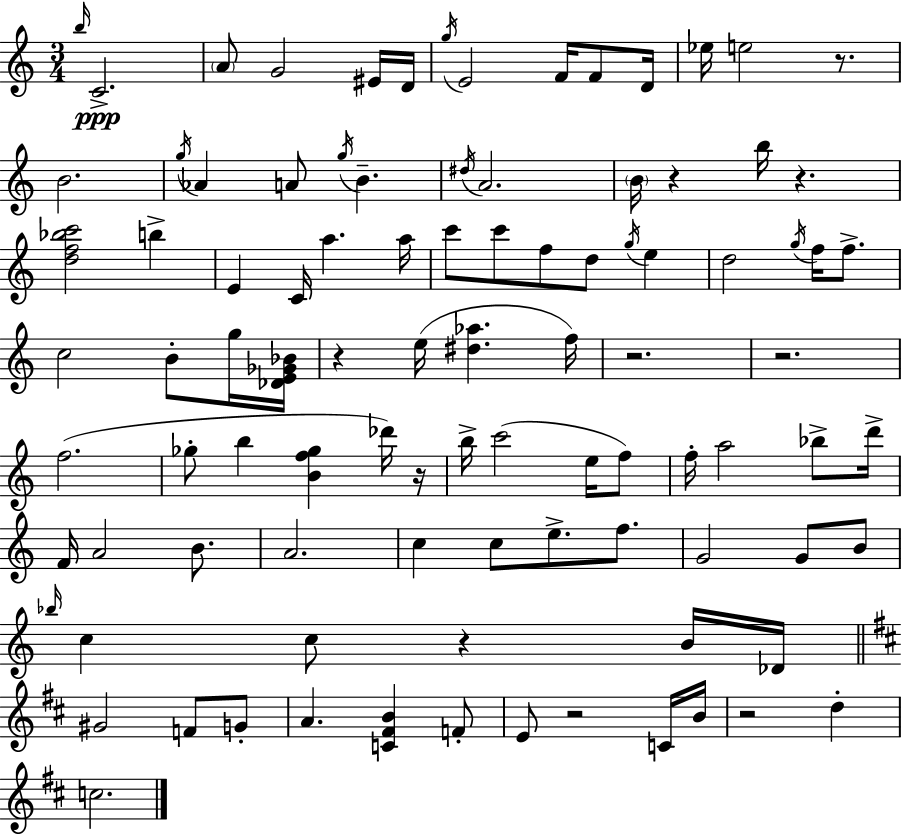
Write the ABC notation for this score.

X:1
T:
M:3/4
L:1/8
K:Am
{b/2} !ppp!!accent!C6 | A G4 ^E/2 D/2 | {/g/2} E4 F/2 F D/2 | _e/2 =e4 z3/2 |
B6 | {/g/2} _A2 =A {/g/2} !tenuto!B3 | {/^d/2} A6 | B/2 z2 b/2 z3 |
[df_bc']4 !accent!=b2 | E2 C/2 a3 a/2 | c' c' f d {/g/2} e2 | d4 {/g/2} f/2 !accent!f3/2 |
c4 .B g/2 [_DE_G_B]/2 | z2 (e/2 [^d_a]3 f/2) | z6 | z6 |
(f6 | ._g b2 [Bf_g]2 _d'/2) z/2 | !accent!b/2 (c'4 e/2 f) | .f/2 a4 !accent!_b !accent!d'/2 |
F/2 A4 B3/2 | A6 | c2 c !accent!e3/2 f3/2 | G4 G B |
{_b/2} c2 c z2 =B/2 _D/2 ||
K:D
^G4 =F .=G | A3 [=CFB]2 .=F | E z4 =C/2 B/2 | z4 .d2 |
=c6 |]